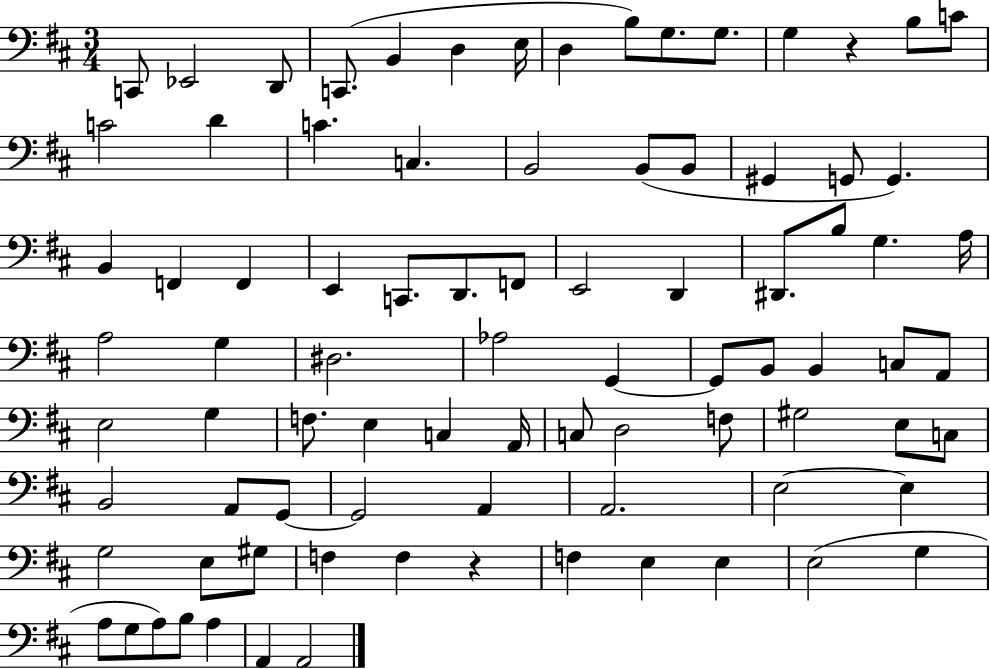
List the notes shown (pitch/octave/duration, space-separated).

C2/e Eb2/h D2/e C2/e. B2/q D3/q E3/s D3/q B3/e G3/e. G3/e. G3/q R/q B3/e C4/e C4/h D4/q C4/q. C3/q. B2/h B2/e B2/e G#2/q G2/e G2/q. B2/q F2/q F2/q E2/q C2/e. D2/e. F2/e E2/h D2/q D#2/e. B3/e G3/q. A3/s A3/h G3/q D#3/h. Ab3/h G2/q G2/e B2/e B2/q C3/e A2/e E3/h G3/q F3/e. E3/q C3/q A2/s C3/e D3/h F3/e G#3/h E3/e C3/e B2/h A2/e G2/e G2/h A2/q A2/h. E3/h E3/q G3/h E3/e G#3/e F3/q F3/q R/q F3/q E3/q E3/q E3/h G3/q A3/e G3/e A3/e B3/e A3/q A2/q A2/h